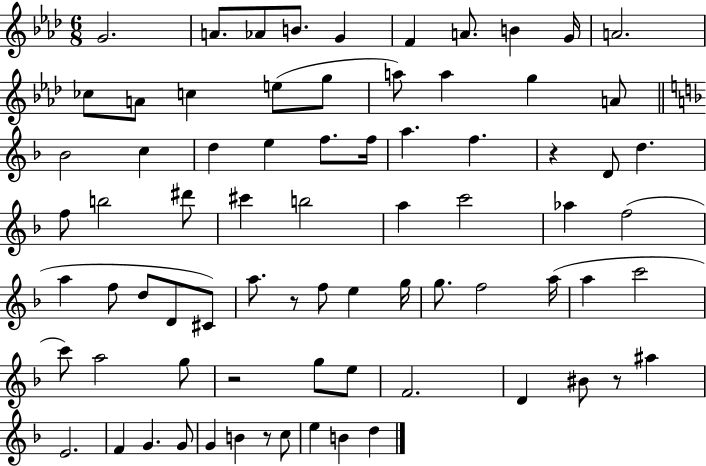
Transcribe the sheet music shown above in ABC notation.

X:1
T:
M:6/8
L:1/8
K:Ab
G6 | =A3/2 _A =B3/2 G2 | F2 =A3/2 =B2 G/2 | =A6 |
_c =A =c2 (=e g | =a) =a2 g2 =A ||
K:Dm
B4 c2 | d2 e2 f3/2 f/2 | a3 f3 | z2 D d3 |
f =b4 ^d' | ^c'2 =b4 | a2 c'4 | _a2 (f4 |
a2 f d D ^C) | a3/2 z f e2 g/2 | g3/2 f4 (a/2 | a2 c'4 |
c') a4 g | z4 g e | F6 | D2 ^B z ^a2 |
E6 | F2 G3 G | G2 =B2 z c | e2 =B2 d2 |]